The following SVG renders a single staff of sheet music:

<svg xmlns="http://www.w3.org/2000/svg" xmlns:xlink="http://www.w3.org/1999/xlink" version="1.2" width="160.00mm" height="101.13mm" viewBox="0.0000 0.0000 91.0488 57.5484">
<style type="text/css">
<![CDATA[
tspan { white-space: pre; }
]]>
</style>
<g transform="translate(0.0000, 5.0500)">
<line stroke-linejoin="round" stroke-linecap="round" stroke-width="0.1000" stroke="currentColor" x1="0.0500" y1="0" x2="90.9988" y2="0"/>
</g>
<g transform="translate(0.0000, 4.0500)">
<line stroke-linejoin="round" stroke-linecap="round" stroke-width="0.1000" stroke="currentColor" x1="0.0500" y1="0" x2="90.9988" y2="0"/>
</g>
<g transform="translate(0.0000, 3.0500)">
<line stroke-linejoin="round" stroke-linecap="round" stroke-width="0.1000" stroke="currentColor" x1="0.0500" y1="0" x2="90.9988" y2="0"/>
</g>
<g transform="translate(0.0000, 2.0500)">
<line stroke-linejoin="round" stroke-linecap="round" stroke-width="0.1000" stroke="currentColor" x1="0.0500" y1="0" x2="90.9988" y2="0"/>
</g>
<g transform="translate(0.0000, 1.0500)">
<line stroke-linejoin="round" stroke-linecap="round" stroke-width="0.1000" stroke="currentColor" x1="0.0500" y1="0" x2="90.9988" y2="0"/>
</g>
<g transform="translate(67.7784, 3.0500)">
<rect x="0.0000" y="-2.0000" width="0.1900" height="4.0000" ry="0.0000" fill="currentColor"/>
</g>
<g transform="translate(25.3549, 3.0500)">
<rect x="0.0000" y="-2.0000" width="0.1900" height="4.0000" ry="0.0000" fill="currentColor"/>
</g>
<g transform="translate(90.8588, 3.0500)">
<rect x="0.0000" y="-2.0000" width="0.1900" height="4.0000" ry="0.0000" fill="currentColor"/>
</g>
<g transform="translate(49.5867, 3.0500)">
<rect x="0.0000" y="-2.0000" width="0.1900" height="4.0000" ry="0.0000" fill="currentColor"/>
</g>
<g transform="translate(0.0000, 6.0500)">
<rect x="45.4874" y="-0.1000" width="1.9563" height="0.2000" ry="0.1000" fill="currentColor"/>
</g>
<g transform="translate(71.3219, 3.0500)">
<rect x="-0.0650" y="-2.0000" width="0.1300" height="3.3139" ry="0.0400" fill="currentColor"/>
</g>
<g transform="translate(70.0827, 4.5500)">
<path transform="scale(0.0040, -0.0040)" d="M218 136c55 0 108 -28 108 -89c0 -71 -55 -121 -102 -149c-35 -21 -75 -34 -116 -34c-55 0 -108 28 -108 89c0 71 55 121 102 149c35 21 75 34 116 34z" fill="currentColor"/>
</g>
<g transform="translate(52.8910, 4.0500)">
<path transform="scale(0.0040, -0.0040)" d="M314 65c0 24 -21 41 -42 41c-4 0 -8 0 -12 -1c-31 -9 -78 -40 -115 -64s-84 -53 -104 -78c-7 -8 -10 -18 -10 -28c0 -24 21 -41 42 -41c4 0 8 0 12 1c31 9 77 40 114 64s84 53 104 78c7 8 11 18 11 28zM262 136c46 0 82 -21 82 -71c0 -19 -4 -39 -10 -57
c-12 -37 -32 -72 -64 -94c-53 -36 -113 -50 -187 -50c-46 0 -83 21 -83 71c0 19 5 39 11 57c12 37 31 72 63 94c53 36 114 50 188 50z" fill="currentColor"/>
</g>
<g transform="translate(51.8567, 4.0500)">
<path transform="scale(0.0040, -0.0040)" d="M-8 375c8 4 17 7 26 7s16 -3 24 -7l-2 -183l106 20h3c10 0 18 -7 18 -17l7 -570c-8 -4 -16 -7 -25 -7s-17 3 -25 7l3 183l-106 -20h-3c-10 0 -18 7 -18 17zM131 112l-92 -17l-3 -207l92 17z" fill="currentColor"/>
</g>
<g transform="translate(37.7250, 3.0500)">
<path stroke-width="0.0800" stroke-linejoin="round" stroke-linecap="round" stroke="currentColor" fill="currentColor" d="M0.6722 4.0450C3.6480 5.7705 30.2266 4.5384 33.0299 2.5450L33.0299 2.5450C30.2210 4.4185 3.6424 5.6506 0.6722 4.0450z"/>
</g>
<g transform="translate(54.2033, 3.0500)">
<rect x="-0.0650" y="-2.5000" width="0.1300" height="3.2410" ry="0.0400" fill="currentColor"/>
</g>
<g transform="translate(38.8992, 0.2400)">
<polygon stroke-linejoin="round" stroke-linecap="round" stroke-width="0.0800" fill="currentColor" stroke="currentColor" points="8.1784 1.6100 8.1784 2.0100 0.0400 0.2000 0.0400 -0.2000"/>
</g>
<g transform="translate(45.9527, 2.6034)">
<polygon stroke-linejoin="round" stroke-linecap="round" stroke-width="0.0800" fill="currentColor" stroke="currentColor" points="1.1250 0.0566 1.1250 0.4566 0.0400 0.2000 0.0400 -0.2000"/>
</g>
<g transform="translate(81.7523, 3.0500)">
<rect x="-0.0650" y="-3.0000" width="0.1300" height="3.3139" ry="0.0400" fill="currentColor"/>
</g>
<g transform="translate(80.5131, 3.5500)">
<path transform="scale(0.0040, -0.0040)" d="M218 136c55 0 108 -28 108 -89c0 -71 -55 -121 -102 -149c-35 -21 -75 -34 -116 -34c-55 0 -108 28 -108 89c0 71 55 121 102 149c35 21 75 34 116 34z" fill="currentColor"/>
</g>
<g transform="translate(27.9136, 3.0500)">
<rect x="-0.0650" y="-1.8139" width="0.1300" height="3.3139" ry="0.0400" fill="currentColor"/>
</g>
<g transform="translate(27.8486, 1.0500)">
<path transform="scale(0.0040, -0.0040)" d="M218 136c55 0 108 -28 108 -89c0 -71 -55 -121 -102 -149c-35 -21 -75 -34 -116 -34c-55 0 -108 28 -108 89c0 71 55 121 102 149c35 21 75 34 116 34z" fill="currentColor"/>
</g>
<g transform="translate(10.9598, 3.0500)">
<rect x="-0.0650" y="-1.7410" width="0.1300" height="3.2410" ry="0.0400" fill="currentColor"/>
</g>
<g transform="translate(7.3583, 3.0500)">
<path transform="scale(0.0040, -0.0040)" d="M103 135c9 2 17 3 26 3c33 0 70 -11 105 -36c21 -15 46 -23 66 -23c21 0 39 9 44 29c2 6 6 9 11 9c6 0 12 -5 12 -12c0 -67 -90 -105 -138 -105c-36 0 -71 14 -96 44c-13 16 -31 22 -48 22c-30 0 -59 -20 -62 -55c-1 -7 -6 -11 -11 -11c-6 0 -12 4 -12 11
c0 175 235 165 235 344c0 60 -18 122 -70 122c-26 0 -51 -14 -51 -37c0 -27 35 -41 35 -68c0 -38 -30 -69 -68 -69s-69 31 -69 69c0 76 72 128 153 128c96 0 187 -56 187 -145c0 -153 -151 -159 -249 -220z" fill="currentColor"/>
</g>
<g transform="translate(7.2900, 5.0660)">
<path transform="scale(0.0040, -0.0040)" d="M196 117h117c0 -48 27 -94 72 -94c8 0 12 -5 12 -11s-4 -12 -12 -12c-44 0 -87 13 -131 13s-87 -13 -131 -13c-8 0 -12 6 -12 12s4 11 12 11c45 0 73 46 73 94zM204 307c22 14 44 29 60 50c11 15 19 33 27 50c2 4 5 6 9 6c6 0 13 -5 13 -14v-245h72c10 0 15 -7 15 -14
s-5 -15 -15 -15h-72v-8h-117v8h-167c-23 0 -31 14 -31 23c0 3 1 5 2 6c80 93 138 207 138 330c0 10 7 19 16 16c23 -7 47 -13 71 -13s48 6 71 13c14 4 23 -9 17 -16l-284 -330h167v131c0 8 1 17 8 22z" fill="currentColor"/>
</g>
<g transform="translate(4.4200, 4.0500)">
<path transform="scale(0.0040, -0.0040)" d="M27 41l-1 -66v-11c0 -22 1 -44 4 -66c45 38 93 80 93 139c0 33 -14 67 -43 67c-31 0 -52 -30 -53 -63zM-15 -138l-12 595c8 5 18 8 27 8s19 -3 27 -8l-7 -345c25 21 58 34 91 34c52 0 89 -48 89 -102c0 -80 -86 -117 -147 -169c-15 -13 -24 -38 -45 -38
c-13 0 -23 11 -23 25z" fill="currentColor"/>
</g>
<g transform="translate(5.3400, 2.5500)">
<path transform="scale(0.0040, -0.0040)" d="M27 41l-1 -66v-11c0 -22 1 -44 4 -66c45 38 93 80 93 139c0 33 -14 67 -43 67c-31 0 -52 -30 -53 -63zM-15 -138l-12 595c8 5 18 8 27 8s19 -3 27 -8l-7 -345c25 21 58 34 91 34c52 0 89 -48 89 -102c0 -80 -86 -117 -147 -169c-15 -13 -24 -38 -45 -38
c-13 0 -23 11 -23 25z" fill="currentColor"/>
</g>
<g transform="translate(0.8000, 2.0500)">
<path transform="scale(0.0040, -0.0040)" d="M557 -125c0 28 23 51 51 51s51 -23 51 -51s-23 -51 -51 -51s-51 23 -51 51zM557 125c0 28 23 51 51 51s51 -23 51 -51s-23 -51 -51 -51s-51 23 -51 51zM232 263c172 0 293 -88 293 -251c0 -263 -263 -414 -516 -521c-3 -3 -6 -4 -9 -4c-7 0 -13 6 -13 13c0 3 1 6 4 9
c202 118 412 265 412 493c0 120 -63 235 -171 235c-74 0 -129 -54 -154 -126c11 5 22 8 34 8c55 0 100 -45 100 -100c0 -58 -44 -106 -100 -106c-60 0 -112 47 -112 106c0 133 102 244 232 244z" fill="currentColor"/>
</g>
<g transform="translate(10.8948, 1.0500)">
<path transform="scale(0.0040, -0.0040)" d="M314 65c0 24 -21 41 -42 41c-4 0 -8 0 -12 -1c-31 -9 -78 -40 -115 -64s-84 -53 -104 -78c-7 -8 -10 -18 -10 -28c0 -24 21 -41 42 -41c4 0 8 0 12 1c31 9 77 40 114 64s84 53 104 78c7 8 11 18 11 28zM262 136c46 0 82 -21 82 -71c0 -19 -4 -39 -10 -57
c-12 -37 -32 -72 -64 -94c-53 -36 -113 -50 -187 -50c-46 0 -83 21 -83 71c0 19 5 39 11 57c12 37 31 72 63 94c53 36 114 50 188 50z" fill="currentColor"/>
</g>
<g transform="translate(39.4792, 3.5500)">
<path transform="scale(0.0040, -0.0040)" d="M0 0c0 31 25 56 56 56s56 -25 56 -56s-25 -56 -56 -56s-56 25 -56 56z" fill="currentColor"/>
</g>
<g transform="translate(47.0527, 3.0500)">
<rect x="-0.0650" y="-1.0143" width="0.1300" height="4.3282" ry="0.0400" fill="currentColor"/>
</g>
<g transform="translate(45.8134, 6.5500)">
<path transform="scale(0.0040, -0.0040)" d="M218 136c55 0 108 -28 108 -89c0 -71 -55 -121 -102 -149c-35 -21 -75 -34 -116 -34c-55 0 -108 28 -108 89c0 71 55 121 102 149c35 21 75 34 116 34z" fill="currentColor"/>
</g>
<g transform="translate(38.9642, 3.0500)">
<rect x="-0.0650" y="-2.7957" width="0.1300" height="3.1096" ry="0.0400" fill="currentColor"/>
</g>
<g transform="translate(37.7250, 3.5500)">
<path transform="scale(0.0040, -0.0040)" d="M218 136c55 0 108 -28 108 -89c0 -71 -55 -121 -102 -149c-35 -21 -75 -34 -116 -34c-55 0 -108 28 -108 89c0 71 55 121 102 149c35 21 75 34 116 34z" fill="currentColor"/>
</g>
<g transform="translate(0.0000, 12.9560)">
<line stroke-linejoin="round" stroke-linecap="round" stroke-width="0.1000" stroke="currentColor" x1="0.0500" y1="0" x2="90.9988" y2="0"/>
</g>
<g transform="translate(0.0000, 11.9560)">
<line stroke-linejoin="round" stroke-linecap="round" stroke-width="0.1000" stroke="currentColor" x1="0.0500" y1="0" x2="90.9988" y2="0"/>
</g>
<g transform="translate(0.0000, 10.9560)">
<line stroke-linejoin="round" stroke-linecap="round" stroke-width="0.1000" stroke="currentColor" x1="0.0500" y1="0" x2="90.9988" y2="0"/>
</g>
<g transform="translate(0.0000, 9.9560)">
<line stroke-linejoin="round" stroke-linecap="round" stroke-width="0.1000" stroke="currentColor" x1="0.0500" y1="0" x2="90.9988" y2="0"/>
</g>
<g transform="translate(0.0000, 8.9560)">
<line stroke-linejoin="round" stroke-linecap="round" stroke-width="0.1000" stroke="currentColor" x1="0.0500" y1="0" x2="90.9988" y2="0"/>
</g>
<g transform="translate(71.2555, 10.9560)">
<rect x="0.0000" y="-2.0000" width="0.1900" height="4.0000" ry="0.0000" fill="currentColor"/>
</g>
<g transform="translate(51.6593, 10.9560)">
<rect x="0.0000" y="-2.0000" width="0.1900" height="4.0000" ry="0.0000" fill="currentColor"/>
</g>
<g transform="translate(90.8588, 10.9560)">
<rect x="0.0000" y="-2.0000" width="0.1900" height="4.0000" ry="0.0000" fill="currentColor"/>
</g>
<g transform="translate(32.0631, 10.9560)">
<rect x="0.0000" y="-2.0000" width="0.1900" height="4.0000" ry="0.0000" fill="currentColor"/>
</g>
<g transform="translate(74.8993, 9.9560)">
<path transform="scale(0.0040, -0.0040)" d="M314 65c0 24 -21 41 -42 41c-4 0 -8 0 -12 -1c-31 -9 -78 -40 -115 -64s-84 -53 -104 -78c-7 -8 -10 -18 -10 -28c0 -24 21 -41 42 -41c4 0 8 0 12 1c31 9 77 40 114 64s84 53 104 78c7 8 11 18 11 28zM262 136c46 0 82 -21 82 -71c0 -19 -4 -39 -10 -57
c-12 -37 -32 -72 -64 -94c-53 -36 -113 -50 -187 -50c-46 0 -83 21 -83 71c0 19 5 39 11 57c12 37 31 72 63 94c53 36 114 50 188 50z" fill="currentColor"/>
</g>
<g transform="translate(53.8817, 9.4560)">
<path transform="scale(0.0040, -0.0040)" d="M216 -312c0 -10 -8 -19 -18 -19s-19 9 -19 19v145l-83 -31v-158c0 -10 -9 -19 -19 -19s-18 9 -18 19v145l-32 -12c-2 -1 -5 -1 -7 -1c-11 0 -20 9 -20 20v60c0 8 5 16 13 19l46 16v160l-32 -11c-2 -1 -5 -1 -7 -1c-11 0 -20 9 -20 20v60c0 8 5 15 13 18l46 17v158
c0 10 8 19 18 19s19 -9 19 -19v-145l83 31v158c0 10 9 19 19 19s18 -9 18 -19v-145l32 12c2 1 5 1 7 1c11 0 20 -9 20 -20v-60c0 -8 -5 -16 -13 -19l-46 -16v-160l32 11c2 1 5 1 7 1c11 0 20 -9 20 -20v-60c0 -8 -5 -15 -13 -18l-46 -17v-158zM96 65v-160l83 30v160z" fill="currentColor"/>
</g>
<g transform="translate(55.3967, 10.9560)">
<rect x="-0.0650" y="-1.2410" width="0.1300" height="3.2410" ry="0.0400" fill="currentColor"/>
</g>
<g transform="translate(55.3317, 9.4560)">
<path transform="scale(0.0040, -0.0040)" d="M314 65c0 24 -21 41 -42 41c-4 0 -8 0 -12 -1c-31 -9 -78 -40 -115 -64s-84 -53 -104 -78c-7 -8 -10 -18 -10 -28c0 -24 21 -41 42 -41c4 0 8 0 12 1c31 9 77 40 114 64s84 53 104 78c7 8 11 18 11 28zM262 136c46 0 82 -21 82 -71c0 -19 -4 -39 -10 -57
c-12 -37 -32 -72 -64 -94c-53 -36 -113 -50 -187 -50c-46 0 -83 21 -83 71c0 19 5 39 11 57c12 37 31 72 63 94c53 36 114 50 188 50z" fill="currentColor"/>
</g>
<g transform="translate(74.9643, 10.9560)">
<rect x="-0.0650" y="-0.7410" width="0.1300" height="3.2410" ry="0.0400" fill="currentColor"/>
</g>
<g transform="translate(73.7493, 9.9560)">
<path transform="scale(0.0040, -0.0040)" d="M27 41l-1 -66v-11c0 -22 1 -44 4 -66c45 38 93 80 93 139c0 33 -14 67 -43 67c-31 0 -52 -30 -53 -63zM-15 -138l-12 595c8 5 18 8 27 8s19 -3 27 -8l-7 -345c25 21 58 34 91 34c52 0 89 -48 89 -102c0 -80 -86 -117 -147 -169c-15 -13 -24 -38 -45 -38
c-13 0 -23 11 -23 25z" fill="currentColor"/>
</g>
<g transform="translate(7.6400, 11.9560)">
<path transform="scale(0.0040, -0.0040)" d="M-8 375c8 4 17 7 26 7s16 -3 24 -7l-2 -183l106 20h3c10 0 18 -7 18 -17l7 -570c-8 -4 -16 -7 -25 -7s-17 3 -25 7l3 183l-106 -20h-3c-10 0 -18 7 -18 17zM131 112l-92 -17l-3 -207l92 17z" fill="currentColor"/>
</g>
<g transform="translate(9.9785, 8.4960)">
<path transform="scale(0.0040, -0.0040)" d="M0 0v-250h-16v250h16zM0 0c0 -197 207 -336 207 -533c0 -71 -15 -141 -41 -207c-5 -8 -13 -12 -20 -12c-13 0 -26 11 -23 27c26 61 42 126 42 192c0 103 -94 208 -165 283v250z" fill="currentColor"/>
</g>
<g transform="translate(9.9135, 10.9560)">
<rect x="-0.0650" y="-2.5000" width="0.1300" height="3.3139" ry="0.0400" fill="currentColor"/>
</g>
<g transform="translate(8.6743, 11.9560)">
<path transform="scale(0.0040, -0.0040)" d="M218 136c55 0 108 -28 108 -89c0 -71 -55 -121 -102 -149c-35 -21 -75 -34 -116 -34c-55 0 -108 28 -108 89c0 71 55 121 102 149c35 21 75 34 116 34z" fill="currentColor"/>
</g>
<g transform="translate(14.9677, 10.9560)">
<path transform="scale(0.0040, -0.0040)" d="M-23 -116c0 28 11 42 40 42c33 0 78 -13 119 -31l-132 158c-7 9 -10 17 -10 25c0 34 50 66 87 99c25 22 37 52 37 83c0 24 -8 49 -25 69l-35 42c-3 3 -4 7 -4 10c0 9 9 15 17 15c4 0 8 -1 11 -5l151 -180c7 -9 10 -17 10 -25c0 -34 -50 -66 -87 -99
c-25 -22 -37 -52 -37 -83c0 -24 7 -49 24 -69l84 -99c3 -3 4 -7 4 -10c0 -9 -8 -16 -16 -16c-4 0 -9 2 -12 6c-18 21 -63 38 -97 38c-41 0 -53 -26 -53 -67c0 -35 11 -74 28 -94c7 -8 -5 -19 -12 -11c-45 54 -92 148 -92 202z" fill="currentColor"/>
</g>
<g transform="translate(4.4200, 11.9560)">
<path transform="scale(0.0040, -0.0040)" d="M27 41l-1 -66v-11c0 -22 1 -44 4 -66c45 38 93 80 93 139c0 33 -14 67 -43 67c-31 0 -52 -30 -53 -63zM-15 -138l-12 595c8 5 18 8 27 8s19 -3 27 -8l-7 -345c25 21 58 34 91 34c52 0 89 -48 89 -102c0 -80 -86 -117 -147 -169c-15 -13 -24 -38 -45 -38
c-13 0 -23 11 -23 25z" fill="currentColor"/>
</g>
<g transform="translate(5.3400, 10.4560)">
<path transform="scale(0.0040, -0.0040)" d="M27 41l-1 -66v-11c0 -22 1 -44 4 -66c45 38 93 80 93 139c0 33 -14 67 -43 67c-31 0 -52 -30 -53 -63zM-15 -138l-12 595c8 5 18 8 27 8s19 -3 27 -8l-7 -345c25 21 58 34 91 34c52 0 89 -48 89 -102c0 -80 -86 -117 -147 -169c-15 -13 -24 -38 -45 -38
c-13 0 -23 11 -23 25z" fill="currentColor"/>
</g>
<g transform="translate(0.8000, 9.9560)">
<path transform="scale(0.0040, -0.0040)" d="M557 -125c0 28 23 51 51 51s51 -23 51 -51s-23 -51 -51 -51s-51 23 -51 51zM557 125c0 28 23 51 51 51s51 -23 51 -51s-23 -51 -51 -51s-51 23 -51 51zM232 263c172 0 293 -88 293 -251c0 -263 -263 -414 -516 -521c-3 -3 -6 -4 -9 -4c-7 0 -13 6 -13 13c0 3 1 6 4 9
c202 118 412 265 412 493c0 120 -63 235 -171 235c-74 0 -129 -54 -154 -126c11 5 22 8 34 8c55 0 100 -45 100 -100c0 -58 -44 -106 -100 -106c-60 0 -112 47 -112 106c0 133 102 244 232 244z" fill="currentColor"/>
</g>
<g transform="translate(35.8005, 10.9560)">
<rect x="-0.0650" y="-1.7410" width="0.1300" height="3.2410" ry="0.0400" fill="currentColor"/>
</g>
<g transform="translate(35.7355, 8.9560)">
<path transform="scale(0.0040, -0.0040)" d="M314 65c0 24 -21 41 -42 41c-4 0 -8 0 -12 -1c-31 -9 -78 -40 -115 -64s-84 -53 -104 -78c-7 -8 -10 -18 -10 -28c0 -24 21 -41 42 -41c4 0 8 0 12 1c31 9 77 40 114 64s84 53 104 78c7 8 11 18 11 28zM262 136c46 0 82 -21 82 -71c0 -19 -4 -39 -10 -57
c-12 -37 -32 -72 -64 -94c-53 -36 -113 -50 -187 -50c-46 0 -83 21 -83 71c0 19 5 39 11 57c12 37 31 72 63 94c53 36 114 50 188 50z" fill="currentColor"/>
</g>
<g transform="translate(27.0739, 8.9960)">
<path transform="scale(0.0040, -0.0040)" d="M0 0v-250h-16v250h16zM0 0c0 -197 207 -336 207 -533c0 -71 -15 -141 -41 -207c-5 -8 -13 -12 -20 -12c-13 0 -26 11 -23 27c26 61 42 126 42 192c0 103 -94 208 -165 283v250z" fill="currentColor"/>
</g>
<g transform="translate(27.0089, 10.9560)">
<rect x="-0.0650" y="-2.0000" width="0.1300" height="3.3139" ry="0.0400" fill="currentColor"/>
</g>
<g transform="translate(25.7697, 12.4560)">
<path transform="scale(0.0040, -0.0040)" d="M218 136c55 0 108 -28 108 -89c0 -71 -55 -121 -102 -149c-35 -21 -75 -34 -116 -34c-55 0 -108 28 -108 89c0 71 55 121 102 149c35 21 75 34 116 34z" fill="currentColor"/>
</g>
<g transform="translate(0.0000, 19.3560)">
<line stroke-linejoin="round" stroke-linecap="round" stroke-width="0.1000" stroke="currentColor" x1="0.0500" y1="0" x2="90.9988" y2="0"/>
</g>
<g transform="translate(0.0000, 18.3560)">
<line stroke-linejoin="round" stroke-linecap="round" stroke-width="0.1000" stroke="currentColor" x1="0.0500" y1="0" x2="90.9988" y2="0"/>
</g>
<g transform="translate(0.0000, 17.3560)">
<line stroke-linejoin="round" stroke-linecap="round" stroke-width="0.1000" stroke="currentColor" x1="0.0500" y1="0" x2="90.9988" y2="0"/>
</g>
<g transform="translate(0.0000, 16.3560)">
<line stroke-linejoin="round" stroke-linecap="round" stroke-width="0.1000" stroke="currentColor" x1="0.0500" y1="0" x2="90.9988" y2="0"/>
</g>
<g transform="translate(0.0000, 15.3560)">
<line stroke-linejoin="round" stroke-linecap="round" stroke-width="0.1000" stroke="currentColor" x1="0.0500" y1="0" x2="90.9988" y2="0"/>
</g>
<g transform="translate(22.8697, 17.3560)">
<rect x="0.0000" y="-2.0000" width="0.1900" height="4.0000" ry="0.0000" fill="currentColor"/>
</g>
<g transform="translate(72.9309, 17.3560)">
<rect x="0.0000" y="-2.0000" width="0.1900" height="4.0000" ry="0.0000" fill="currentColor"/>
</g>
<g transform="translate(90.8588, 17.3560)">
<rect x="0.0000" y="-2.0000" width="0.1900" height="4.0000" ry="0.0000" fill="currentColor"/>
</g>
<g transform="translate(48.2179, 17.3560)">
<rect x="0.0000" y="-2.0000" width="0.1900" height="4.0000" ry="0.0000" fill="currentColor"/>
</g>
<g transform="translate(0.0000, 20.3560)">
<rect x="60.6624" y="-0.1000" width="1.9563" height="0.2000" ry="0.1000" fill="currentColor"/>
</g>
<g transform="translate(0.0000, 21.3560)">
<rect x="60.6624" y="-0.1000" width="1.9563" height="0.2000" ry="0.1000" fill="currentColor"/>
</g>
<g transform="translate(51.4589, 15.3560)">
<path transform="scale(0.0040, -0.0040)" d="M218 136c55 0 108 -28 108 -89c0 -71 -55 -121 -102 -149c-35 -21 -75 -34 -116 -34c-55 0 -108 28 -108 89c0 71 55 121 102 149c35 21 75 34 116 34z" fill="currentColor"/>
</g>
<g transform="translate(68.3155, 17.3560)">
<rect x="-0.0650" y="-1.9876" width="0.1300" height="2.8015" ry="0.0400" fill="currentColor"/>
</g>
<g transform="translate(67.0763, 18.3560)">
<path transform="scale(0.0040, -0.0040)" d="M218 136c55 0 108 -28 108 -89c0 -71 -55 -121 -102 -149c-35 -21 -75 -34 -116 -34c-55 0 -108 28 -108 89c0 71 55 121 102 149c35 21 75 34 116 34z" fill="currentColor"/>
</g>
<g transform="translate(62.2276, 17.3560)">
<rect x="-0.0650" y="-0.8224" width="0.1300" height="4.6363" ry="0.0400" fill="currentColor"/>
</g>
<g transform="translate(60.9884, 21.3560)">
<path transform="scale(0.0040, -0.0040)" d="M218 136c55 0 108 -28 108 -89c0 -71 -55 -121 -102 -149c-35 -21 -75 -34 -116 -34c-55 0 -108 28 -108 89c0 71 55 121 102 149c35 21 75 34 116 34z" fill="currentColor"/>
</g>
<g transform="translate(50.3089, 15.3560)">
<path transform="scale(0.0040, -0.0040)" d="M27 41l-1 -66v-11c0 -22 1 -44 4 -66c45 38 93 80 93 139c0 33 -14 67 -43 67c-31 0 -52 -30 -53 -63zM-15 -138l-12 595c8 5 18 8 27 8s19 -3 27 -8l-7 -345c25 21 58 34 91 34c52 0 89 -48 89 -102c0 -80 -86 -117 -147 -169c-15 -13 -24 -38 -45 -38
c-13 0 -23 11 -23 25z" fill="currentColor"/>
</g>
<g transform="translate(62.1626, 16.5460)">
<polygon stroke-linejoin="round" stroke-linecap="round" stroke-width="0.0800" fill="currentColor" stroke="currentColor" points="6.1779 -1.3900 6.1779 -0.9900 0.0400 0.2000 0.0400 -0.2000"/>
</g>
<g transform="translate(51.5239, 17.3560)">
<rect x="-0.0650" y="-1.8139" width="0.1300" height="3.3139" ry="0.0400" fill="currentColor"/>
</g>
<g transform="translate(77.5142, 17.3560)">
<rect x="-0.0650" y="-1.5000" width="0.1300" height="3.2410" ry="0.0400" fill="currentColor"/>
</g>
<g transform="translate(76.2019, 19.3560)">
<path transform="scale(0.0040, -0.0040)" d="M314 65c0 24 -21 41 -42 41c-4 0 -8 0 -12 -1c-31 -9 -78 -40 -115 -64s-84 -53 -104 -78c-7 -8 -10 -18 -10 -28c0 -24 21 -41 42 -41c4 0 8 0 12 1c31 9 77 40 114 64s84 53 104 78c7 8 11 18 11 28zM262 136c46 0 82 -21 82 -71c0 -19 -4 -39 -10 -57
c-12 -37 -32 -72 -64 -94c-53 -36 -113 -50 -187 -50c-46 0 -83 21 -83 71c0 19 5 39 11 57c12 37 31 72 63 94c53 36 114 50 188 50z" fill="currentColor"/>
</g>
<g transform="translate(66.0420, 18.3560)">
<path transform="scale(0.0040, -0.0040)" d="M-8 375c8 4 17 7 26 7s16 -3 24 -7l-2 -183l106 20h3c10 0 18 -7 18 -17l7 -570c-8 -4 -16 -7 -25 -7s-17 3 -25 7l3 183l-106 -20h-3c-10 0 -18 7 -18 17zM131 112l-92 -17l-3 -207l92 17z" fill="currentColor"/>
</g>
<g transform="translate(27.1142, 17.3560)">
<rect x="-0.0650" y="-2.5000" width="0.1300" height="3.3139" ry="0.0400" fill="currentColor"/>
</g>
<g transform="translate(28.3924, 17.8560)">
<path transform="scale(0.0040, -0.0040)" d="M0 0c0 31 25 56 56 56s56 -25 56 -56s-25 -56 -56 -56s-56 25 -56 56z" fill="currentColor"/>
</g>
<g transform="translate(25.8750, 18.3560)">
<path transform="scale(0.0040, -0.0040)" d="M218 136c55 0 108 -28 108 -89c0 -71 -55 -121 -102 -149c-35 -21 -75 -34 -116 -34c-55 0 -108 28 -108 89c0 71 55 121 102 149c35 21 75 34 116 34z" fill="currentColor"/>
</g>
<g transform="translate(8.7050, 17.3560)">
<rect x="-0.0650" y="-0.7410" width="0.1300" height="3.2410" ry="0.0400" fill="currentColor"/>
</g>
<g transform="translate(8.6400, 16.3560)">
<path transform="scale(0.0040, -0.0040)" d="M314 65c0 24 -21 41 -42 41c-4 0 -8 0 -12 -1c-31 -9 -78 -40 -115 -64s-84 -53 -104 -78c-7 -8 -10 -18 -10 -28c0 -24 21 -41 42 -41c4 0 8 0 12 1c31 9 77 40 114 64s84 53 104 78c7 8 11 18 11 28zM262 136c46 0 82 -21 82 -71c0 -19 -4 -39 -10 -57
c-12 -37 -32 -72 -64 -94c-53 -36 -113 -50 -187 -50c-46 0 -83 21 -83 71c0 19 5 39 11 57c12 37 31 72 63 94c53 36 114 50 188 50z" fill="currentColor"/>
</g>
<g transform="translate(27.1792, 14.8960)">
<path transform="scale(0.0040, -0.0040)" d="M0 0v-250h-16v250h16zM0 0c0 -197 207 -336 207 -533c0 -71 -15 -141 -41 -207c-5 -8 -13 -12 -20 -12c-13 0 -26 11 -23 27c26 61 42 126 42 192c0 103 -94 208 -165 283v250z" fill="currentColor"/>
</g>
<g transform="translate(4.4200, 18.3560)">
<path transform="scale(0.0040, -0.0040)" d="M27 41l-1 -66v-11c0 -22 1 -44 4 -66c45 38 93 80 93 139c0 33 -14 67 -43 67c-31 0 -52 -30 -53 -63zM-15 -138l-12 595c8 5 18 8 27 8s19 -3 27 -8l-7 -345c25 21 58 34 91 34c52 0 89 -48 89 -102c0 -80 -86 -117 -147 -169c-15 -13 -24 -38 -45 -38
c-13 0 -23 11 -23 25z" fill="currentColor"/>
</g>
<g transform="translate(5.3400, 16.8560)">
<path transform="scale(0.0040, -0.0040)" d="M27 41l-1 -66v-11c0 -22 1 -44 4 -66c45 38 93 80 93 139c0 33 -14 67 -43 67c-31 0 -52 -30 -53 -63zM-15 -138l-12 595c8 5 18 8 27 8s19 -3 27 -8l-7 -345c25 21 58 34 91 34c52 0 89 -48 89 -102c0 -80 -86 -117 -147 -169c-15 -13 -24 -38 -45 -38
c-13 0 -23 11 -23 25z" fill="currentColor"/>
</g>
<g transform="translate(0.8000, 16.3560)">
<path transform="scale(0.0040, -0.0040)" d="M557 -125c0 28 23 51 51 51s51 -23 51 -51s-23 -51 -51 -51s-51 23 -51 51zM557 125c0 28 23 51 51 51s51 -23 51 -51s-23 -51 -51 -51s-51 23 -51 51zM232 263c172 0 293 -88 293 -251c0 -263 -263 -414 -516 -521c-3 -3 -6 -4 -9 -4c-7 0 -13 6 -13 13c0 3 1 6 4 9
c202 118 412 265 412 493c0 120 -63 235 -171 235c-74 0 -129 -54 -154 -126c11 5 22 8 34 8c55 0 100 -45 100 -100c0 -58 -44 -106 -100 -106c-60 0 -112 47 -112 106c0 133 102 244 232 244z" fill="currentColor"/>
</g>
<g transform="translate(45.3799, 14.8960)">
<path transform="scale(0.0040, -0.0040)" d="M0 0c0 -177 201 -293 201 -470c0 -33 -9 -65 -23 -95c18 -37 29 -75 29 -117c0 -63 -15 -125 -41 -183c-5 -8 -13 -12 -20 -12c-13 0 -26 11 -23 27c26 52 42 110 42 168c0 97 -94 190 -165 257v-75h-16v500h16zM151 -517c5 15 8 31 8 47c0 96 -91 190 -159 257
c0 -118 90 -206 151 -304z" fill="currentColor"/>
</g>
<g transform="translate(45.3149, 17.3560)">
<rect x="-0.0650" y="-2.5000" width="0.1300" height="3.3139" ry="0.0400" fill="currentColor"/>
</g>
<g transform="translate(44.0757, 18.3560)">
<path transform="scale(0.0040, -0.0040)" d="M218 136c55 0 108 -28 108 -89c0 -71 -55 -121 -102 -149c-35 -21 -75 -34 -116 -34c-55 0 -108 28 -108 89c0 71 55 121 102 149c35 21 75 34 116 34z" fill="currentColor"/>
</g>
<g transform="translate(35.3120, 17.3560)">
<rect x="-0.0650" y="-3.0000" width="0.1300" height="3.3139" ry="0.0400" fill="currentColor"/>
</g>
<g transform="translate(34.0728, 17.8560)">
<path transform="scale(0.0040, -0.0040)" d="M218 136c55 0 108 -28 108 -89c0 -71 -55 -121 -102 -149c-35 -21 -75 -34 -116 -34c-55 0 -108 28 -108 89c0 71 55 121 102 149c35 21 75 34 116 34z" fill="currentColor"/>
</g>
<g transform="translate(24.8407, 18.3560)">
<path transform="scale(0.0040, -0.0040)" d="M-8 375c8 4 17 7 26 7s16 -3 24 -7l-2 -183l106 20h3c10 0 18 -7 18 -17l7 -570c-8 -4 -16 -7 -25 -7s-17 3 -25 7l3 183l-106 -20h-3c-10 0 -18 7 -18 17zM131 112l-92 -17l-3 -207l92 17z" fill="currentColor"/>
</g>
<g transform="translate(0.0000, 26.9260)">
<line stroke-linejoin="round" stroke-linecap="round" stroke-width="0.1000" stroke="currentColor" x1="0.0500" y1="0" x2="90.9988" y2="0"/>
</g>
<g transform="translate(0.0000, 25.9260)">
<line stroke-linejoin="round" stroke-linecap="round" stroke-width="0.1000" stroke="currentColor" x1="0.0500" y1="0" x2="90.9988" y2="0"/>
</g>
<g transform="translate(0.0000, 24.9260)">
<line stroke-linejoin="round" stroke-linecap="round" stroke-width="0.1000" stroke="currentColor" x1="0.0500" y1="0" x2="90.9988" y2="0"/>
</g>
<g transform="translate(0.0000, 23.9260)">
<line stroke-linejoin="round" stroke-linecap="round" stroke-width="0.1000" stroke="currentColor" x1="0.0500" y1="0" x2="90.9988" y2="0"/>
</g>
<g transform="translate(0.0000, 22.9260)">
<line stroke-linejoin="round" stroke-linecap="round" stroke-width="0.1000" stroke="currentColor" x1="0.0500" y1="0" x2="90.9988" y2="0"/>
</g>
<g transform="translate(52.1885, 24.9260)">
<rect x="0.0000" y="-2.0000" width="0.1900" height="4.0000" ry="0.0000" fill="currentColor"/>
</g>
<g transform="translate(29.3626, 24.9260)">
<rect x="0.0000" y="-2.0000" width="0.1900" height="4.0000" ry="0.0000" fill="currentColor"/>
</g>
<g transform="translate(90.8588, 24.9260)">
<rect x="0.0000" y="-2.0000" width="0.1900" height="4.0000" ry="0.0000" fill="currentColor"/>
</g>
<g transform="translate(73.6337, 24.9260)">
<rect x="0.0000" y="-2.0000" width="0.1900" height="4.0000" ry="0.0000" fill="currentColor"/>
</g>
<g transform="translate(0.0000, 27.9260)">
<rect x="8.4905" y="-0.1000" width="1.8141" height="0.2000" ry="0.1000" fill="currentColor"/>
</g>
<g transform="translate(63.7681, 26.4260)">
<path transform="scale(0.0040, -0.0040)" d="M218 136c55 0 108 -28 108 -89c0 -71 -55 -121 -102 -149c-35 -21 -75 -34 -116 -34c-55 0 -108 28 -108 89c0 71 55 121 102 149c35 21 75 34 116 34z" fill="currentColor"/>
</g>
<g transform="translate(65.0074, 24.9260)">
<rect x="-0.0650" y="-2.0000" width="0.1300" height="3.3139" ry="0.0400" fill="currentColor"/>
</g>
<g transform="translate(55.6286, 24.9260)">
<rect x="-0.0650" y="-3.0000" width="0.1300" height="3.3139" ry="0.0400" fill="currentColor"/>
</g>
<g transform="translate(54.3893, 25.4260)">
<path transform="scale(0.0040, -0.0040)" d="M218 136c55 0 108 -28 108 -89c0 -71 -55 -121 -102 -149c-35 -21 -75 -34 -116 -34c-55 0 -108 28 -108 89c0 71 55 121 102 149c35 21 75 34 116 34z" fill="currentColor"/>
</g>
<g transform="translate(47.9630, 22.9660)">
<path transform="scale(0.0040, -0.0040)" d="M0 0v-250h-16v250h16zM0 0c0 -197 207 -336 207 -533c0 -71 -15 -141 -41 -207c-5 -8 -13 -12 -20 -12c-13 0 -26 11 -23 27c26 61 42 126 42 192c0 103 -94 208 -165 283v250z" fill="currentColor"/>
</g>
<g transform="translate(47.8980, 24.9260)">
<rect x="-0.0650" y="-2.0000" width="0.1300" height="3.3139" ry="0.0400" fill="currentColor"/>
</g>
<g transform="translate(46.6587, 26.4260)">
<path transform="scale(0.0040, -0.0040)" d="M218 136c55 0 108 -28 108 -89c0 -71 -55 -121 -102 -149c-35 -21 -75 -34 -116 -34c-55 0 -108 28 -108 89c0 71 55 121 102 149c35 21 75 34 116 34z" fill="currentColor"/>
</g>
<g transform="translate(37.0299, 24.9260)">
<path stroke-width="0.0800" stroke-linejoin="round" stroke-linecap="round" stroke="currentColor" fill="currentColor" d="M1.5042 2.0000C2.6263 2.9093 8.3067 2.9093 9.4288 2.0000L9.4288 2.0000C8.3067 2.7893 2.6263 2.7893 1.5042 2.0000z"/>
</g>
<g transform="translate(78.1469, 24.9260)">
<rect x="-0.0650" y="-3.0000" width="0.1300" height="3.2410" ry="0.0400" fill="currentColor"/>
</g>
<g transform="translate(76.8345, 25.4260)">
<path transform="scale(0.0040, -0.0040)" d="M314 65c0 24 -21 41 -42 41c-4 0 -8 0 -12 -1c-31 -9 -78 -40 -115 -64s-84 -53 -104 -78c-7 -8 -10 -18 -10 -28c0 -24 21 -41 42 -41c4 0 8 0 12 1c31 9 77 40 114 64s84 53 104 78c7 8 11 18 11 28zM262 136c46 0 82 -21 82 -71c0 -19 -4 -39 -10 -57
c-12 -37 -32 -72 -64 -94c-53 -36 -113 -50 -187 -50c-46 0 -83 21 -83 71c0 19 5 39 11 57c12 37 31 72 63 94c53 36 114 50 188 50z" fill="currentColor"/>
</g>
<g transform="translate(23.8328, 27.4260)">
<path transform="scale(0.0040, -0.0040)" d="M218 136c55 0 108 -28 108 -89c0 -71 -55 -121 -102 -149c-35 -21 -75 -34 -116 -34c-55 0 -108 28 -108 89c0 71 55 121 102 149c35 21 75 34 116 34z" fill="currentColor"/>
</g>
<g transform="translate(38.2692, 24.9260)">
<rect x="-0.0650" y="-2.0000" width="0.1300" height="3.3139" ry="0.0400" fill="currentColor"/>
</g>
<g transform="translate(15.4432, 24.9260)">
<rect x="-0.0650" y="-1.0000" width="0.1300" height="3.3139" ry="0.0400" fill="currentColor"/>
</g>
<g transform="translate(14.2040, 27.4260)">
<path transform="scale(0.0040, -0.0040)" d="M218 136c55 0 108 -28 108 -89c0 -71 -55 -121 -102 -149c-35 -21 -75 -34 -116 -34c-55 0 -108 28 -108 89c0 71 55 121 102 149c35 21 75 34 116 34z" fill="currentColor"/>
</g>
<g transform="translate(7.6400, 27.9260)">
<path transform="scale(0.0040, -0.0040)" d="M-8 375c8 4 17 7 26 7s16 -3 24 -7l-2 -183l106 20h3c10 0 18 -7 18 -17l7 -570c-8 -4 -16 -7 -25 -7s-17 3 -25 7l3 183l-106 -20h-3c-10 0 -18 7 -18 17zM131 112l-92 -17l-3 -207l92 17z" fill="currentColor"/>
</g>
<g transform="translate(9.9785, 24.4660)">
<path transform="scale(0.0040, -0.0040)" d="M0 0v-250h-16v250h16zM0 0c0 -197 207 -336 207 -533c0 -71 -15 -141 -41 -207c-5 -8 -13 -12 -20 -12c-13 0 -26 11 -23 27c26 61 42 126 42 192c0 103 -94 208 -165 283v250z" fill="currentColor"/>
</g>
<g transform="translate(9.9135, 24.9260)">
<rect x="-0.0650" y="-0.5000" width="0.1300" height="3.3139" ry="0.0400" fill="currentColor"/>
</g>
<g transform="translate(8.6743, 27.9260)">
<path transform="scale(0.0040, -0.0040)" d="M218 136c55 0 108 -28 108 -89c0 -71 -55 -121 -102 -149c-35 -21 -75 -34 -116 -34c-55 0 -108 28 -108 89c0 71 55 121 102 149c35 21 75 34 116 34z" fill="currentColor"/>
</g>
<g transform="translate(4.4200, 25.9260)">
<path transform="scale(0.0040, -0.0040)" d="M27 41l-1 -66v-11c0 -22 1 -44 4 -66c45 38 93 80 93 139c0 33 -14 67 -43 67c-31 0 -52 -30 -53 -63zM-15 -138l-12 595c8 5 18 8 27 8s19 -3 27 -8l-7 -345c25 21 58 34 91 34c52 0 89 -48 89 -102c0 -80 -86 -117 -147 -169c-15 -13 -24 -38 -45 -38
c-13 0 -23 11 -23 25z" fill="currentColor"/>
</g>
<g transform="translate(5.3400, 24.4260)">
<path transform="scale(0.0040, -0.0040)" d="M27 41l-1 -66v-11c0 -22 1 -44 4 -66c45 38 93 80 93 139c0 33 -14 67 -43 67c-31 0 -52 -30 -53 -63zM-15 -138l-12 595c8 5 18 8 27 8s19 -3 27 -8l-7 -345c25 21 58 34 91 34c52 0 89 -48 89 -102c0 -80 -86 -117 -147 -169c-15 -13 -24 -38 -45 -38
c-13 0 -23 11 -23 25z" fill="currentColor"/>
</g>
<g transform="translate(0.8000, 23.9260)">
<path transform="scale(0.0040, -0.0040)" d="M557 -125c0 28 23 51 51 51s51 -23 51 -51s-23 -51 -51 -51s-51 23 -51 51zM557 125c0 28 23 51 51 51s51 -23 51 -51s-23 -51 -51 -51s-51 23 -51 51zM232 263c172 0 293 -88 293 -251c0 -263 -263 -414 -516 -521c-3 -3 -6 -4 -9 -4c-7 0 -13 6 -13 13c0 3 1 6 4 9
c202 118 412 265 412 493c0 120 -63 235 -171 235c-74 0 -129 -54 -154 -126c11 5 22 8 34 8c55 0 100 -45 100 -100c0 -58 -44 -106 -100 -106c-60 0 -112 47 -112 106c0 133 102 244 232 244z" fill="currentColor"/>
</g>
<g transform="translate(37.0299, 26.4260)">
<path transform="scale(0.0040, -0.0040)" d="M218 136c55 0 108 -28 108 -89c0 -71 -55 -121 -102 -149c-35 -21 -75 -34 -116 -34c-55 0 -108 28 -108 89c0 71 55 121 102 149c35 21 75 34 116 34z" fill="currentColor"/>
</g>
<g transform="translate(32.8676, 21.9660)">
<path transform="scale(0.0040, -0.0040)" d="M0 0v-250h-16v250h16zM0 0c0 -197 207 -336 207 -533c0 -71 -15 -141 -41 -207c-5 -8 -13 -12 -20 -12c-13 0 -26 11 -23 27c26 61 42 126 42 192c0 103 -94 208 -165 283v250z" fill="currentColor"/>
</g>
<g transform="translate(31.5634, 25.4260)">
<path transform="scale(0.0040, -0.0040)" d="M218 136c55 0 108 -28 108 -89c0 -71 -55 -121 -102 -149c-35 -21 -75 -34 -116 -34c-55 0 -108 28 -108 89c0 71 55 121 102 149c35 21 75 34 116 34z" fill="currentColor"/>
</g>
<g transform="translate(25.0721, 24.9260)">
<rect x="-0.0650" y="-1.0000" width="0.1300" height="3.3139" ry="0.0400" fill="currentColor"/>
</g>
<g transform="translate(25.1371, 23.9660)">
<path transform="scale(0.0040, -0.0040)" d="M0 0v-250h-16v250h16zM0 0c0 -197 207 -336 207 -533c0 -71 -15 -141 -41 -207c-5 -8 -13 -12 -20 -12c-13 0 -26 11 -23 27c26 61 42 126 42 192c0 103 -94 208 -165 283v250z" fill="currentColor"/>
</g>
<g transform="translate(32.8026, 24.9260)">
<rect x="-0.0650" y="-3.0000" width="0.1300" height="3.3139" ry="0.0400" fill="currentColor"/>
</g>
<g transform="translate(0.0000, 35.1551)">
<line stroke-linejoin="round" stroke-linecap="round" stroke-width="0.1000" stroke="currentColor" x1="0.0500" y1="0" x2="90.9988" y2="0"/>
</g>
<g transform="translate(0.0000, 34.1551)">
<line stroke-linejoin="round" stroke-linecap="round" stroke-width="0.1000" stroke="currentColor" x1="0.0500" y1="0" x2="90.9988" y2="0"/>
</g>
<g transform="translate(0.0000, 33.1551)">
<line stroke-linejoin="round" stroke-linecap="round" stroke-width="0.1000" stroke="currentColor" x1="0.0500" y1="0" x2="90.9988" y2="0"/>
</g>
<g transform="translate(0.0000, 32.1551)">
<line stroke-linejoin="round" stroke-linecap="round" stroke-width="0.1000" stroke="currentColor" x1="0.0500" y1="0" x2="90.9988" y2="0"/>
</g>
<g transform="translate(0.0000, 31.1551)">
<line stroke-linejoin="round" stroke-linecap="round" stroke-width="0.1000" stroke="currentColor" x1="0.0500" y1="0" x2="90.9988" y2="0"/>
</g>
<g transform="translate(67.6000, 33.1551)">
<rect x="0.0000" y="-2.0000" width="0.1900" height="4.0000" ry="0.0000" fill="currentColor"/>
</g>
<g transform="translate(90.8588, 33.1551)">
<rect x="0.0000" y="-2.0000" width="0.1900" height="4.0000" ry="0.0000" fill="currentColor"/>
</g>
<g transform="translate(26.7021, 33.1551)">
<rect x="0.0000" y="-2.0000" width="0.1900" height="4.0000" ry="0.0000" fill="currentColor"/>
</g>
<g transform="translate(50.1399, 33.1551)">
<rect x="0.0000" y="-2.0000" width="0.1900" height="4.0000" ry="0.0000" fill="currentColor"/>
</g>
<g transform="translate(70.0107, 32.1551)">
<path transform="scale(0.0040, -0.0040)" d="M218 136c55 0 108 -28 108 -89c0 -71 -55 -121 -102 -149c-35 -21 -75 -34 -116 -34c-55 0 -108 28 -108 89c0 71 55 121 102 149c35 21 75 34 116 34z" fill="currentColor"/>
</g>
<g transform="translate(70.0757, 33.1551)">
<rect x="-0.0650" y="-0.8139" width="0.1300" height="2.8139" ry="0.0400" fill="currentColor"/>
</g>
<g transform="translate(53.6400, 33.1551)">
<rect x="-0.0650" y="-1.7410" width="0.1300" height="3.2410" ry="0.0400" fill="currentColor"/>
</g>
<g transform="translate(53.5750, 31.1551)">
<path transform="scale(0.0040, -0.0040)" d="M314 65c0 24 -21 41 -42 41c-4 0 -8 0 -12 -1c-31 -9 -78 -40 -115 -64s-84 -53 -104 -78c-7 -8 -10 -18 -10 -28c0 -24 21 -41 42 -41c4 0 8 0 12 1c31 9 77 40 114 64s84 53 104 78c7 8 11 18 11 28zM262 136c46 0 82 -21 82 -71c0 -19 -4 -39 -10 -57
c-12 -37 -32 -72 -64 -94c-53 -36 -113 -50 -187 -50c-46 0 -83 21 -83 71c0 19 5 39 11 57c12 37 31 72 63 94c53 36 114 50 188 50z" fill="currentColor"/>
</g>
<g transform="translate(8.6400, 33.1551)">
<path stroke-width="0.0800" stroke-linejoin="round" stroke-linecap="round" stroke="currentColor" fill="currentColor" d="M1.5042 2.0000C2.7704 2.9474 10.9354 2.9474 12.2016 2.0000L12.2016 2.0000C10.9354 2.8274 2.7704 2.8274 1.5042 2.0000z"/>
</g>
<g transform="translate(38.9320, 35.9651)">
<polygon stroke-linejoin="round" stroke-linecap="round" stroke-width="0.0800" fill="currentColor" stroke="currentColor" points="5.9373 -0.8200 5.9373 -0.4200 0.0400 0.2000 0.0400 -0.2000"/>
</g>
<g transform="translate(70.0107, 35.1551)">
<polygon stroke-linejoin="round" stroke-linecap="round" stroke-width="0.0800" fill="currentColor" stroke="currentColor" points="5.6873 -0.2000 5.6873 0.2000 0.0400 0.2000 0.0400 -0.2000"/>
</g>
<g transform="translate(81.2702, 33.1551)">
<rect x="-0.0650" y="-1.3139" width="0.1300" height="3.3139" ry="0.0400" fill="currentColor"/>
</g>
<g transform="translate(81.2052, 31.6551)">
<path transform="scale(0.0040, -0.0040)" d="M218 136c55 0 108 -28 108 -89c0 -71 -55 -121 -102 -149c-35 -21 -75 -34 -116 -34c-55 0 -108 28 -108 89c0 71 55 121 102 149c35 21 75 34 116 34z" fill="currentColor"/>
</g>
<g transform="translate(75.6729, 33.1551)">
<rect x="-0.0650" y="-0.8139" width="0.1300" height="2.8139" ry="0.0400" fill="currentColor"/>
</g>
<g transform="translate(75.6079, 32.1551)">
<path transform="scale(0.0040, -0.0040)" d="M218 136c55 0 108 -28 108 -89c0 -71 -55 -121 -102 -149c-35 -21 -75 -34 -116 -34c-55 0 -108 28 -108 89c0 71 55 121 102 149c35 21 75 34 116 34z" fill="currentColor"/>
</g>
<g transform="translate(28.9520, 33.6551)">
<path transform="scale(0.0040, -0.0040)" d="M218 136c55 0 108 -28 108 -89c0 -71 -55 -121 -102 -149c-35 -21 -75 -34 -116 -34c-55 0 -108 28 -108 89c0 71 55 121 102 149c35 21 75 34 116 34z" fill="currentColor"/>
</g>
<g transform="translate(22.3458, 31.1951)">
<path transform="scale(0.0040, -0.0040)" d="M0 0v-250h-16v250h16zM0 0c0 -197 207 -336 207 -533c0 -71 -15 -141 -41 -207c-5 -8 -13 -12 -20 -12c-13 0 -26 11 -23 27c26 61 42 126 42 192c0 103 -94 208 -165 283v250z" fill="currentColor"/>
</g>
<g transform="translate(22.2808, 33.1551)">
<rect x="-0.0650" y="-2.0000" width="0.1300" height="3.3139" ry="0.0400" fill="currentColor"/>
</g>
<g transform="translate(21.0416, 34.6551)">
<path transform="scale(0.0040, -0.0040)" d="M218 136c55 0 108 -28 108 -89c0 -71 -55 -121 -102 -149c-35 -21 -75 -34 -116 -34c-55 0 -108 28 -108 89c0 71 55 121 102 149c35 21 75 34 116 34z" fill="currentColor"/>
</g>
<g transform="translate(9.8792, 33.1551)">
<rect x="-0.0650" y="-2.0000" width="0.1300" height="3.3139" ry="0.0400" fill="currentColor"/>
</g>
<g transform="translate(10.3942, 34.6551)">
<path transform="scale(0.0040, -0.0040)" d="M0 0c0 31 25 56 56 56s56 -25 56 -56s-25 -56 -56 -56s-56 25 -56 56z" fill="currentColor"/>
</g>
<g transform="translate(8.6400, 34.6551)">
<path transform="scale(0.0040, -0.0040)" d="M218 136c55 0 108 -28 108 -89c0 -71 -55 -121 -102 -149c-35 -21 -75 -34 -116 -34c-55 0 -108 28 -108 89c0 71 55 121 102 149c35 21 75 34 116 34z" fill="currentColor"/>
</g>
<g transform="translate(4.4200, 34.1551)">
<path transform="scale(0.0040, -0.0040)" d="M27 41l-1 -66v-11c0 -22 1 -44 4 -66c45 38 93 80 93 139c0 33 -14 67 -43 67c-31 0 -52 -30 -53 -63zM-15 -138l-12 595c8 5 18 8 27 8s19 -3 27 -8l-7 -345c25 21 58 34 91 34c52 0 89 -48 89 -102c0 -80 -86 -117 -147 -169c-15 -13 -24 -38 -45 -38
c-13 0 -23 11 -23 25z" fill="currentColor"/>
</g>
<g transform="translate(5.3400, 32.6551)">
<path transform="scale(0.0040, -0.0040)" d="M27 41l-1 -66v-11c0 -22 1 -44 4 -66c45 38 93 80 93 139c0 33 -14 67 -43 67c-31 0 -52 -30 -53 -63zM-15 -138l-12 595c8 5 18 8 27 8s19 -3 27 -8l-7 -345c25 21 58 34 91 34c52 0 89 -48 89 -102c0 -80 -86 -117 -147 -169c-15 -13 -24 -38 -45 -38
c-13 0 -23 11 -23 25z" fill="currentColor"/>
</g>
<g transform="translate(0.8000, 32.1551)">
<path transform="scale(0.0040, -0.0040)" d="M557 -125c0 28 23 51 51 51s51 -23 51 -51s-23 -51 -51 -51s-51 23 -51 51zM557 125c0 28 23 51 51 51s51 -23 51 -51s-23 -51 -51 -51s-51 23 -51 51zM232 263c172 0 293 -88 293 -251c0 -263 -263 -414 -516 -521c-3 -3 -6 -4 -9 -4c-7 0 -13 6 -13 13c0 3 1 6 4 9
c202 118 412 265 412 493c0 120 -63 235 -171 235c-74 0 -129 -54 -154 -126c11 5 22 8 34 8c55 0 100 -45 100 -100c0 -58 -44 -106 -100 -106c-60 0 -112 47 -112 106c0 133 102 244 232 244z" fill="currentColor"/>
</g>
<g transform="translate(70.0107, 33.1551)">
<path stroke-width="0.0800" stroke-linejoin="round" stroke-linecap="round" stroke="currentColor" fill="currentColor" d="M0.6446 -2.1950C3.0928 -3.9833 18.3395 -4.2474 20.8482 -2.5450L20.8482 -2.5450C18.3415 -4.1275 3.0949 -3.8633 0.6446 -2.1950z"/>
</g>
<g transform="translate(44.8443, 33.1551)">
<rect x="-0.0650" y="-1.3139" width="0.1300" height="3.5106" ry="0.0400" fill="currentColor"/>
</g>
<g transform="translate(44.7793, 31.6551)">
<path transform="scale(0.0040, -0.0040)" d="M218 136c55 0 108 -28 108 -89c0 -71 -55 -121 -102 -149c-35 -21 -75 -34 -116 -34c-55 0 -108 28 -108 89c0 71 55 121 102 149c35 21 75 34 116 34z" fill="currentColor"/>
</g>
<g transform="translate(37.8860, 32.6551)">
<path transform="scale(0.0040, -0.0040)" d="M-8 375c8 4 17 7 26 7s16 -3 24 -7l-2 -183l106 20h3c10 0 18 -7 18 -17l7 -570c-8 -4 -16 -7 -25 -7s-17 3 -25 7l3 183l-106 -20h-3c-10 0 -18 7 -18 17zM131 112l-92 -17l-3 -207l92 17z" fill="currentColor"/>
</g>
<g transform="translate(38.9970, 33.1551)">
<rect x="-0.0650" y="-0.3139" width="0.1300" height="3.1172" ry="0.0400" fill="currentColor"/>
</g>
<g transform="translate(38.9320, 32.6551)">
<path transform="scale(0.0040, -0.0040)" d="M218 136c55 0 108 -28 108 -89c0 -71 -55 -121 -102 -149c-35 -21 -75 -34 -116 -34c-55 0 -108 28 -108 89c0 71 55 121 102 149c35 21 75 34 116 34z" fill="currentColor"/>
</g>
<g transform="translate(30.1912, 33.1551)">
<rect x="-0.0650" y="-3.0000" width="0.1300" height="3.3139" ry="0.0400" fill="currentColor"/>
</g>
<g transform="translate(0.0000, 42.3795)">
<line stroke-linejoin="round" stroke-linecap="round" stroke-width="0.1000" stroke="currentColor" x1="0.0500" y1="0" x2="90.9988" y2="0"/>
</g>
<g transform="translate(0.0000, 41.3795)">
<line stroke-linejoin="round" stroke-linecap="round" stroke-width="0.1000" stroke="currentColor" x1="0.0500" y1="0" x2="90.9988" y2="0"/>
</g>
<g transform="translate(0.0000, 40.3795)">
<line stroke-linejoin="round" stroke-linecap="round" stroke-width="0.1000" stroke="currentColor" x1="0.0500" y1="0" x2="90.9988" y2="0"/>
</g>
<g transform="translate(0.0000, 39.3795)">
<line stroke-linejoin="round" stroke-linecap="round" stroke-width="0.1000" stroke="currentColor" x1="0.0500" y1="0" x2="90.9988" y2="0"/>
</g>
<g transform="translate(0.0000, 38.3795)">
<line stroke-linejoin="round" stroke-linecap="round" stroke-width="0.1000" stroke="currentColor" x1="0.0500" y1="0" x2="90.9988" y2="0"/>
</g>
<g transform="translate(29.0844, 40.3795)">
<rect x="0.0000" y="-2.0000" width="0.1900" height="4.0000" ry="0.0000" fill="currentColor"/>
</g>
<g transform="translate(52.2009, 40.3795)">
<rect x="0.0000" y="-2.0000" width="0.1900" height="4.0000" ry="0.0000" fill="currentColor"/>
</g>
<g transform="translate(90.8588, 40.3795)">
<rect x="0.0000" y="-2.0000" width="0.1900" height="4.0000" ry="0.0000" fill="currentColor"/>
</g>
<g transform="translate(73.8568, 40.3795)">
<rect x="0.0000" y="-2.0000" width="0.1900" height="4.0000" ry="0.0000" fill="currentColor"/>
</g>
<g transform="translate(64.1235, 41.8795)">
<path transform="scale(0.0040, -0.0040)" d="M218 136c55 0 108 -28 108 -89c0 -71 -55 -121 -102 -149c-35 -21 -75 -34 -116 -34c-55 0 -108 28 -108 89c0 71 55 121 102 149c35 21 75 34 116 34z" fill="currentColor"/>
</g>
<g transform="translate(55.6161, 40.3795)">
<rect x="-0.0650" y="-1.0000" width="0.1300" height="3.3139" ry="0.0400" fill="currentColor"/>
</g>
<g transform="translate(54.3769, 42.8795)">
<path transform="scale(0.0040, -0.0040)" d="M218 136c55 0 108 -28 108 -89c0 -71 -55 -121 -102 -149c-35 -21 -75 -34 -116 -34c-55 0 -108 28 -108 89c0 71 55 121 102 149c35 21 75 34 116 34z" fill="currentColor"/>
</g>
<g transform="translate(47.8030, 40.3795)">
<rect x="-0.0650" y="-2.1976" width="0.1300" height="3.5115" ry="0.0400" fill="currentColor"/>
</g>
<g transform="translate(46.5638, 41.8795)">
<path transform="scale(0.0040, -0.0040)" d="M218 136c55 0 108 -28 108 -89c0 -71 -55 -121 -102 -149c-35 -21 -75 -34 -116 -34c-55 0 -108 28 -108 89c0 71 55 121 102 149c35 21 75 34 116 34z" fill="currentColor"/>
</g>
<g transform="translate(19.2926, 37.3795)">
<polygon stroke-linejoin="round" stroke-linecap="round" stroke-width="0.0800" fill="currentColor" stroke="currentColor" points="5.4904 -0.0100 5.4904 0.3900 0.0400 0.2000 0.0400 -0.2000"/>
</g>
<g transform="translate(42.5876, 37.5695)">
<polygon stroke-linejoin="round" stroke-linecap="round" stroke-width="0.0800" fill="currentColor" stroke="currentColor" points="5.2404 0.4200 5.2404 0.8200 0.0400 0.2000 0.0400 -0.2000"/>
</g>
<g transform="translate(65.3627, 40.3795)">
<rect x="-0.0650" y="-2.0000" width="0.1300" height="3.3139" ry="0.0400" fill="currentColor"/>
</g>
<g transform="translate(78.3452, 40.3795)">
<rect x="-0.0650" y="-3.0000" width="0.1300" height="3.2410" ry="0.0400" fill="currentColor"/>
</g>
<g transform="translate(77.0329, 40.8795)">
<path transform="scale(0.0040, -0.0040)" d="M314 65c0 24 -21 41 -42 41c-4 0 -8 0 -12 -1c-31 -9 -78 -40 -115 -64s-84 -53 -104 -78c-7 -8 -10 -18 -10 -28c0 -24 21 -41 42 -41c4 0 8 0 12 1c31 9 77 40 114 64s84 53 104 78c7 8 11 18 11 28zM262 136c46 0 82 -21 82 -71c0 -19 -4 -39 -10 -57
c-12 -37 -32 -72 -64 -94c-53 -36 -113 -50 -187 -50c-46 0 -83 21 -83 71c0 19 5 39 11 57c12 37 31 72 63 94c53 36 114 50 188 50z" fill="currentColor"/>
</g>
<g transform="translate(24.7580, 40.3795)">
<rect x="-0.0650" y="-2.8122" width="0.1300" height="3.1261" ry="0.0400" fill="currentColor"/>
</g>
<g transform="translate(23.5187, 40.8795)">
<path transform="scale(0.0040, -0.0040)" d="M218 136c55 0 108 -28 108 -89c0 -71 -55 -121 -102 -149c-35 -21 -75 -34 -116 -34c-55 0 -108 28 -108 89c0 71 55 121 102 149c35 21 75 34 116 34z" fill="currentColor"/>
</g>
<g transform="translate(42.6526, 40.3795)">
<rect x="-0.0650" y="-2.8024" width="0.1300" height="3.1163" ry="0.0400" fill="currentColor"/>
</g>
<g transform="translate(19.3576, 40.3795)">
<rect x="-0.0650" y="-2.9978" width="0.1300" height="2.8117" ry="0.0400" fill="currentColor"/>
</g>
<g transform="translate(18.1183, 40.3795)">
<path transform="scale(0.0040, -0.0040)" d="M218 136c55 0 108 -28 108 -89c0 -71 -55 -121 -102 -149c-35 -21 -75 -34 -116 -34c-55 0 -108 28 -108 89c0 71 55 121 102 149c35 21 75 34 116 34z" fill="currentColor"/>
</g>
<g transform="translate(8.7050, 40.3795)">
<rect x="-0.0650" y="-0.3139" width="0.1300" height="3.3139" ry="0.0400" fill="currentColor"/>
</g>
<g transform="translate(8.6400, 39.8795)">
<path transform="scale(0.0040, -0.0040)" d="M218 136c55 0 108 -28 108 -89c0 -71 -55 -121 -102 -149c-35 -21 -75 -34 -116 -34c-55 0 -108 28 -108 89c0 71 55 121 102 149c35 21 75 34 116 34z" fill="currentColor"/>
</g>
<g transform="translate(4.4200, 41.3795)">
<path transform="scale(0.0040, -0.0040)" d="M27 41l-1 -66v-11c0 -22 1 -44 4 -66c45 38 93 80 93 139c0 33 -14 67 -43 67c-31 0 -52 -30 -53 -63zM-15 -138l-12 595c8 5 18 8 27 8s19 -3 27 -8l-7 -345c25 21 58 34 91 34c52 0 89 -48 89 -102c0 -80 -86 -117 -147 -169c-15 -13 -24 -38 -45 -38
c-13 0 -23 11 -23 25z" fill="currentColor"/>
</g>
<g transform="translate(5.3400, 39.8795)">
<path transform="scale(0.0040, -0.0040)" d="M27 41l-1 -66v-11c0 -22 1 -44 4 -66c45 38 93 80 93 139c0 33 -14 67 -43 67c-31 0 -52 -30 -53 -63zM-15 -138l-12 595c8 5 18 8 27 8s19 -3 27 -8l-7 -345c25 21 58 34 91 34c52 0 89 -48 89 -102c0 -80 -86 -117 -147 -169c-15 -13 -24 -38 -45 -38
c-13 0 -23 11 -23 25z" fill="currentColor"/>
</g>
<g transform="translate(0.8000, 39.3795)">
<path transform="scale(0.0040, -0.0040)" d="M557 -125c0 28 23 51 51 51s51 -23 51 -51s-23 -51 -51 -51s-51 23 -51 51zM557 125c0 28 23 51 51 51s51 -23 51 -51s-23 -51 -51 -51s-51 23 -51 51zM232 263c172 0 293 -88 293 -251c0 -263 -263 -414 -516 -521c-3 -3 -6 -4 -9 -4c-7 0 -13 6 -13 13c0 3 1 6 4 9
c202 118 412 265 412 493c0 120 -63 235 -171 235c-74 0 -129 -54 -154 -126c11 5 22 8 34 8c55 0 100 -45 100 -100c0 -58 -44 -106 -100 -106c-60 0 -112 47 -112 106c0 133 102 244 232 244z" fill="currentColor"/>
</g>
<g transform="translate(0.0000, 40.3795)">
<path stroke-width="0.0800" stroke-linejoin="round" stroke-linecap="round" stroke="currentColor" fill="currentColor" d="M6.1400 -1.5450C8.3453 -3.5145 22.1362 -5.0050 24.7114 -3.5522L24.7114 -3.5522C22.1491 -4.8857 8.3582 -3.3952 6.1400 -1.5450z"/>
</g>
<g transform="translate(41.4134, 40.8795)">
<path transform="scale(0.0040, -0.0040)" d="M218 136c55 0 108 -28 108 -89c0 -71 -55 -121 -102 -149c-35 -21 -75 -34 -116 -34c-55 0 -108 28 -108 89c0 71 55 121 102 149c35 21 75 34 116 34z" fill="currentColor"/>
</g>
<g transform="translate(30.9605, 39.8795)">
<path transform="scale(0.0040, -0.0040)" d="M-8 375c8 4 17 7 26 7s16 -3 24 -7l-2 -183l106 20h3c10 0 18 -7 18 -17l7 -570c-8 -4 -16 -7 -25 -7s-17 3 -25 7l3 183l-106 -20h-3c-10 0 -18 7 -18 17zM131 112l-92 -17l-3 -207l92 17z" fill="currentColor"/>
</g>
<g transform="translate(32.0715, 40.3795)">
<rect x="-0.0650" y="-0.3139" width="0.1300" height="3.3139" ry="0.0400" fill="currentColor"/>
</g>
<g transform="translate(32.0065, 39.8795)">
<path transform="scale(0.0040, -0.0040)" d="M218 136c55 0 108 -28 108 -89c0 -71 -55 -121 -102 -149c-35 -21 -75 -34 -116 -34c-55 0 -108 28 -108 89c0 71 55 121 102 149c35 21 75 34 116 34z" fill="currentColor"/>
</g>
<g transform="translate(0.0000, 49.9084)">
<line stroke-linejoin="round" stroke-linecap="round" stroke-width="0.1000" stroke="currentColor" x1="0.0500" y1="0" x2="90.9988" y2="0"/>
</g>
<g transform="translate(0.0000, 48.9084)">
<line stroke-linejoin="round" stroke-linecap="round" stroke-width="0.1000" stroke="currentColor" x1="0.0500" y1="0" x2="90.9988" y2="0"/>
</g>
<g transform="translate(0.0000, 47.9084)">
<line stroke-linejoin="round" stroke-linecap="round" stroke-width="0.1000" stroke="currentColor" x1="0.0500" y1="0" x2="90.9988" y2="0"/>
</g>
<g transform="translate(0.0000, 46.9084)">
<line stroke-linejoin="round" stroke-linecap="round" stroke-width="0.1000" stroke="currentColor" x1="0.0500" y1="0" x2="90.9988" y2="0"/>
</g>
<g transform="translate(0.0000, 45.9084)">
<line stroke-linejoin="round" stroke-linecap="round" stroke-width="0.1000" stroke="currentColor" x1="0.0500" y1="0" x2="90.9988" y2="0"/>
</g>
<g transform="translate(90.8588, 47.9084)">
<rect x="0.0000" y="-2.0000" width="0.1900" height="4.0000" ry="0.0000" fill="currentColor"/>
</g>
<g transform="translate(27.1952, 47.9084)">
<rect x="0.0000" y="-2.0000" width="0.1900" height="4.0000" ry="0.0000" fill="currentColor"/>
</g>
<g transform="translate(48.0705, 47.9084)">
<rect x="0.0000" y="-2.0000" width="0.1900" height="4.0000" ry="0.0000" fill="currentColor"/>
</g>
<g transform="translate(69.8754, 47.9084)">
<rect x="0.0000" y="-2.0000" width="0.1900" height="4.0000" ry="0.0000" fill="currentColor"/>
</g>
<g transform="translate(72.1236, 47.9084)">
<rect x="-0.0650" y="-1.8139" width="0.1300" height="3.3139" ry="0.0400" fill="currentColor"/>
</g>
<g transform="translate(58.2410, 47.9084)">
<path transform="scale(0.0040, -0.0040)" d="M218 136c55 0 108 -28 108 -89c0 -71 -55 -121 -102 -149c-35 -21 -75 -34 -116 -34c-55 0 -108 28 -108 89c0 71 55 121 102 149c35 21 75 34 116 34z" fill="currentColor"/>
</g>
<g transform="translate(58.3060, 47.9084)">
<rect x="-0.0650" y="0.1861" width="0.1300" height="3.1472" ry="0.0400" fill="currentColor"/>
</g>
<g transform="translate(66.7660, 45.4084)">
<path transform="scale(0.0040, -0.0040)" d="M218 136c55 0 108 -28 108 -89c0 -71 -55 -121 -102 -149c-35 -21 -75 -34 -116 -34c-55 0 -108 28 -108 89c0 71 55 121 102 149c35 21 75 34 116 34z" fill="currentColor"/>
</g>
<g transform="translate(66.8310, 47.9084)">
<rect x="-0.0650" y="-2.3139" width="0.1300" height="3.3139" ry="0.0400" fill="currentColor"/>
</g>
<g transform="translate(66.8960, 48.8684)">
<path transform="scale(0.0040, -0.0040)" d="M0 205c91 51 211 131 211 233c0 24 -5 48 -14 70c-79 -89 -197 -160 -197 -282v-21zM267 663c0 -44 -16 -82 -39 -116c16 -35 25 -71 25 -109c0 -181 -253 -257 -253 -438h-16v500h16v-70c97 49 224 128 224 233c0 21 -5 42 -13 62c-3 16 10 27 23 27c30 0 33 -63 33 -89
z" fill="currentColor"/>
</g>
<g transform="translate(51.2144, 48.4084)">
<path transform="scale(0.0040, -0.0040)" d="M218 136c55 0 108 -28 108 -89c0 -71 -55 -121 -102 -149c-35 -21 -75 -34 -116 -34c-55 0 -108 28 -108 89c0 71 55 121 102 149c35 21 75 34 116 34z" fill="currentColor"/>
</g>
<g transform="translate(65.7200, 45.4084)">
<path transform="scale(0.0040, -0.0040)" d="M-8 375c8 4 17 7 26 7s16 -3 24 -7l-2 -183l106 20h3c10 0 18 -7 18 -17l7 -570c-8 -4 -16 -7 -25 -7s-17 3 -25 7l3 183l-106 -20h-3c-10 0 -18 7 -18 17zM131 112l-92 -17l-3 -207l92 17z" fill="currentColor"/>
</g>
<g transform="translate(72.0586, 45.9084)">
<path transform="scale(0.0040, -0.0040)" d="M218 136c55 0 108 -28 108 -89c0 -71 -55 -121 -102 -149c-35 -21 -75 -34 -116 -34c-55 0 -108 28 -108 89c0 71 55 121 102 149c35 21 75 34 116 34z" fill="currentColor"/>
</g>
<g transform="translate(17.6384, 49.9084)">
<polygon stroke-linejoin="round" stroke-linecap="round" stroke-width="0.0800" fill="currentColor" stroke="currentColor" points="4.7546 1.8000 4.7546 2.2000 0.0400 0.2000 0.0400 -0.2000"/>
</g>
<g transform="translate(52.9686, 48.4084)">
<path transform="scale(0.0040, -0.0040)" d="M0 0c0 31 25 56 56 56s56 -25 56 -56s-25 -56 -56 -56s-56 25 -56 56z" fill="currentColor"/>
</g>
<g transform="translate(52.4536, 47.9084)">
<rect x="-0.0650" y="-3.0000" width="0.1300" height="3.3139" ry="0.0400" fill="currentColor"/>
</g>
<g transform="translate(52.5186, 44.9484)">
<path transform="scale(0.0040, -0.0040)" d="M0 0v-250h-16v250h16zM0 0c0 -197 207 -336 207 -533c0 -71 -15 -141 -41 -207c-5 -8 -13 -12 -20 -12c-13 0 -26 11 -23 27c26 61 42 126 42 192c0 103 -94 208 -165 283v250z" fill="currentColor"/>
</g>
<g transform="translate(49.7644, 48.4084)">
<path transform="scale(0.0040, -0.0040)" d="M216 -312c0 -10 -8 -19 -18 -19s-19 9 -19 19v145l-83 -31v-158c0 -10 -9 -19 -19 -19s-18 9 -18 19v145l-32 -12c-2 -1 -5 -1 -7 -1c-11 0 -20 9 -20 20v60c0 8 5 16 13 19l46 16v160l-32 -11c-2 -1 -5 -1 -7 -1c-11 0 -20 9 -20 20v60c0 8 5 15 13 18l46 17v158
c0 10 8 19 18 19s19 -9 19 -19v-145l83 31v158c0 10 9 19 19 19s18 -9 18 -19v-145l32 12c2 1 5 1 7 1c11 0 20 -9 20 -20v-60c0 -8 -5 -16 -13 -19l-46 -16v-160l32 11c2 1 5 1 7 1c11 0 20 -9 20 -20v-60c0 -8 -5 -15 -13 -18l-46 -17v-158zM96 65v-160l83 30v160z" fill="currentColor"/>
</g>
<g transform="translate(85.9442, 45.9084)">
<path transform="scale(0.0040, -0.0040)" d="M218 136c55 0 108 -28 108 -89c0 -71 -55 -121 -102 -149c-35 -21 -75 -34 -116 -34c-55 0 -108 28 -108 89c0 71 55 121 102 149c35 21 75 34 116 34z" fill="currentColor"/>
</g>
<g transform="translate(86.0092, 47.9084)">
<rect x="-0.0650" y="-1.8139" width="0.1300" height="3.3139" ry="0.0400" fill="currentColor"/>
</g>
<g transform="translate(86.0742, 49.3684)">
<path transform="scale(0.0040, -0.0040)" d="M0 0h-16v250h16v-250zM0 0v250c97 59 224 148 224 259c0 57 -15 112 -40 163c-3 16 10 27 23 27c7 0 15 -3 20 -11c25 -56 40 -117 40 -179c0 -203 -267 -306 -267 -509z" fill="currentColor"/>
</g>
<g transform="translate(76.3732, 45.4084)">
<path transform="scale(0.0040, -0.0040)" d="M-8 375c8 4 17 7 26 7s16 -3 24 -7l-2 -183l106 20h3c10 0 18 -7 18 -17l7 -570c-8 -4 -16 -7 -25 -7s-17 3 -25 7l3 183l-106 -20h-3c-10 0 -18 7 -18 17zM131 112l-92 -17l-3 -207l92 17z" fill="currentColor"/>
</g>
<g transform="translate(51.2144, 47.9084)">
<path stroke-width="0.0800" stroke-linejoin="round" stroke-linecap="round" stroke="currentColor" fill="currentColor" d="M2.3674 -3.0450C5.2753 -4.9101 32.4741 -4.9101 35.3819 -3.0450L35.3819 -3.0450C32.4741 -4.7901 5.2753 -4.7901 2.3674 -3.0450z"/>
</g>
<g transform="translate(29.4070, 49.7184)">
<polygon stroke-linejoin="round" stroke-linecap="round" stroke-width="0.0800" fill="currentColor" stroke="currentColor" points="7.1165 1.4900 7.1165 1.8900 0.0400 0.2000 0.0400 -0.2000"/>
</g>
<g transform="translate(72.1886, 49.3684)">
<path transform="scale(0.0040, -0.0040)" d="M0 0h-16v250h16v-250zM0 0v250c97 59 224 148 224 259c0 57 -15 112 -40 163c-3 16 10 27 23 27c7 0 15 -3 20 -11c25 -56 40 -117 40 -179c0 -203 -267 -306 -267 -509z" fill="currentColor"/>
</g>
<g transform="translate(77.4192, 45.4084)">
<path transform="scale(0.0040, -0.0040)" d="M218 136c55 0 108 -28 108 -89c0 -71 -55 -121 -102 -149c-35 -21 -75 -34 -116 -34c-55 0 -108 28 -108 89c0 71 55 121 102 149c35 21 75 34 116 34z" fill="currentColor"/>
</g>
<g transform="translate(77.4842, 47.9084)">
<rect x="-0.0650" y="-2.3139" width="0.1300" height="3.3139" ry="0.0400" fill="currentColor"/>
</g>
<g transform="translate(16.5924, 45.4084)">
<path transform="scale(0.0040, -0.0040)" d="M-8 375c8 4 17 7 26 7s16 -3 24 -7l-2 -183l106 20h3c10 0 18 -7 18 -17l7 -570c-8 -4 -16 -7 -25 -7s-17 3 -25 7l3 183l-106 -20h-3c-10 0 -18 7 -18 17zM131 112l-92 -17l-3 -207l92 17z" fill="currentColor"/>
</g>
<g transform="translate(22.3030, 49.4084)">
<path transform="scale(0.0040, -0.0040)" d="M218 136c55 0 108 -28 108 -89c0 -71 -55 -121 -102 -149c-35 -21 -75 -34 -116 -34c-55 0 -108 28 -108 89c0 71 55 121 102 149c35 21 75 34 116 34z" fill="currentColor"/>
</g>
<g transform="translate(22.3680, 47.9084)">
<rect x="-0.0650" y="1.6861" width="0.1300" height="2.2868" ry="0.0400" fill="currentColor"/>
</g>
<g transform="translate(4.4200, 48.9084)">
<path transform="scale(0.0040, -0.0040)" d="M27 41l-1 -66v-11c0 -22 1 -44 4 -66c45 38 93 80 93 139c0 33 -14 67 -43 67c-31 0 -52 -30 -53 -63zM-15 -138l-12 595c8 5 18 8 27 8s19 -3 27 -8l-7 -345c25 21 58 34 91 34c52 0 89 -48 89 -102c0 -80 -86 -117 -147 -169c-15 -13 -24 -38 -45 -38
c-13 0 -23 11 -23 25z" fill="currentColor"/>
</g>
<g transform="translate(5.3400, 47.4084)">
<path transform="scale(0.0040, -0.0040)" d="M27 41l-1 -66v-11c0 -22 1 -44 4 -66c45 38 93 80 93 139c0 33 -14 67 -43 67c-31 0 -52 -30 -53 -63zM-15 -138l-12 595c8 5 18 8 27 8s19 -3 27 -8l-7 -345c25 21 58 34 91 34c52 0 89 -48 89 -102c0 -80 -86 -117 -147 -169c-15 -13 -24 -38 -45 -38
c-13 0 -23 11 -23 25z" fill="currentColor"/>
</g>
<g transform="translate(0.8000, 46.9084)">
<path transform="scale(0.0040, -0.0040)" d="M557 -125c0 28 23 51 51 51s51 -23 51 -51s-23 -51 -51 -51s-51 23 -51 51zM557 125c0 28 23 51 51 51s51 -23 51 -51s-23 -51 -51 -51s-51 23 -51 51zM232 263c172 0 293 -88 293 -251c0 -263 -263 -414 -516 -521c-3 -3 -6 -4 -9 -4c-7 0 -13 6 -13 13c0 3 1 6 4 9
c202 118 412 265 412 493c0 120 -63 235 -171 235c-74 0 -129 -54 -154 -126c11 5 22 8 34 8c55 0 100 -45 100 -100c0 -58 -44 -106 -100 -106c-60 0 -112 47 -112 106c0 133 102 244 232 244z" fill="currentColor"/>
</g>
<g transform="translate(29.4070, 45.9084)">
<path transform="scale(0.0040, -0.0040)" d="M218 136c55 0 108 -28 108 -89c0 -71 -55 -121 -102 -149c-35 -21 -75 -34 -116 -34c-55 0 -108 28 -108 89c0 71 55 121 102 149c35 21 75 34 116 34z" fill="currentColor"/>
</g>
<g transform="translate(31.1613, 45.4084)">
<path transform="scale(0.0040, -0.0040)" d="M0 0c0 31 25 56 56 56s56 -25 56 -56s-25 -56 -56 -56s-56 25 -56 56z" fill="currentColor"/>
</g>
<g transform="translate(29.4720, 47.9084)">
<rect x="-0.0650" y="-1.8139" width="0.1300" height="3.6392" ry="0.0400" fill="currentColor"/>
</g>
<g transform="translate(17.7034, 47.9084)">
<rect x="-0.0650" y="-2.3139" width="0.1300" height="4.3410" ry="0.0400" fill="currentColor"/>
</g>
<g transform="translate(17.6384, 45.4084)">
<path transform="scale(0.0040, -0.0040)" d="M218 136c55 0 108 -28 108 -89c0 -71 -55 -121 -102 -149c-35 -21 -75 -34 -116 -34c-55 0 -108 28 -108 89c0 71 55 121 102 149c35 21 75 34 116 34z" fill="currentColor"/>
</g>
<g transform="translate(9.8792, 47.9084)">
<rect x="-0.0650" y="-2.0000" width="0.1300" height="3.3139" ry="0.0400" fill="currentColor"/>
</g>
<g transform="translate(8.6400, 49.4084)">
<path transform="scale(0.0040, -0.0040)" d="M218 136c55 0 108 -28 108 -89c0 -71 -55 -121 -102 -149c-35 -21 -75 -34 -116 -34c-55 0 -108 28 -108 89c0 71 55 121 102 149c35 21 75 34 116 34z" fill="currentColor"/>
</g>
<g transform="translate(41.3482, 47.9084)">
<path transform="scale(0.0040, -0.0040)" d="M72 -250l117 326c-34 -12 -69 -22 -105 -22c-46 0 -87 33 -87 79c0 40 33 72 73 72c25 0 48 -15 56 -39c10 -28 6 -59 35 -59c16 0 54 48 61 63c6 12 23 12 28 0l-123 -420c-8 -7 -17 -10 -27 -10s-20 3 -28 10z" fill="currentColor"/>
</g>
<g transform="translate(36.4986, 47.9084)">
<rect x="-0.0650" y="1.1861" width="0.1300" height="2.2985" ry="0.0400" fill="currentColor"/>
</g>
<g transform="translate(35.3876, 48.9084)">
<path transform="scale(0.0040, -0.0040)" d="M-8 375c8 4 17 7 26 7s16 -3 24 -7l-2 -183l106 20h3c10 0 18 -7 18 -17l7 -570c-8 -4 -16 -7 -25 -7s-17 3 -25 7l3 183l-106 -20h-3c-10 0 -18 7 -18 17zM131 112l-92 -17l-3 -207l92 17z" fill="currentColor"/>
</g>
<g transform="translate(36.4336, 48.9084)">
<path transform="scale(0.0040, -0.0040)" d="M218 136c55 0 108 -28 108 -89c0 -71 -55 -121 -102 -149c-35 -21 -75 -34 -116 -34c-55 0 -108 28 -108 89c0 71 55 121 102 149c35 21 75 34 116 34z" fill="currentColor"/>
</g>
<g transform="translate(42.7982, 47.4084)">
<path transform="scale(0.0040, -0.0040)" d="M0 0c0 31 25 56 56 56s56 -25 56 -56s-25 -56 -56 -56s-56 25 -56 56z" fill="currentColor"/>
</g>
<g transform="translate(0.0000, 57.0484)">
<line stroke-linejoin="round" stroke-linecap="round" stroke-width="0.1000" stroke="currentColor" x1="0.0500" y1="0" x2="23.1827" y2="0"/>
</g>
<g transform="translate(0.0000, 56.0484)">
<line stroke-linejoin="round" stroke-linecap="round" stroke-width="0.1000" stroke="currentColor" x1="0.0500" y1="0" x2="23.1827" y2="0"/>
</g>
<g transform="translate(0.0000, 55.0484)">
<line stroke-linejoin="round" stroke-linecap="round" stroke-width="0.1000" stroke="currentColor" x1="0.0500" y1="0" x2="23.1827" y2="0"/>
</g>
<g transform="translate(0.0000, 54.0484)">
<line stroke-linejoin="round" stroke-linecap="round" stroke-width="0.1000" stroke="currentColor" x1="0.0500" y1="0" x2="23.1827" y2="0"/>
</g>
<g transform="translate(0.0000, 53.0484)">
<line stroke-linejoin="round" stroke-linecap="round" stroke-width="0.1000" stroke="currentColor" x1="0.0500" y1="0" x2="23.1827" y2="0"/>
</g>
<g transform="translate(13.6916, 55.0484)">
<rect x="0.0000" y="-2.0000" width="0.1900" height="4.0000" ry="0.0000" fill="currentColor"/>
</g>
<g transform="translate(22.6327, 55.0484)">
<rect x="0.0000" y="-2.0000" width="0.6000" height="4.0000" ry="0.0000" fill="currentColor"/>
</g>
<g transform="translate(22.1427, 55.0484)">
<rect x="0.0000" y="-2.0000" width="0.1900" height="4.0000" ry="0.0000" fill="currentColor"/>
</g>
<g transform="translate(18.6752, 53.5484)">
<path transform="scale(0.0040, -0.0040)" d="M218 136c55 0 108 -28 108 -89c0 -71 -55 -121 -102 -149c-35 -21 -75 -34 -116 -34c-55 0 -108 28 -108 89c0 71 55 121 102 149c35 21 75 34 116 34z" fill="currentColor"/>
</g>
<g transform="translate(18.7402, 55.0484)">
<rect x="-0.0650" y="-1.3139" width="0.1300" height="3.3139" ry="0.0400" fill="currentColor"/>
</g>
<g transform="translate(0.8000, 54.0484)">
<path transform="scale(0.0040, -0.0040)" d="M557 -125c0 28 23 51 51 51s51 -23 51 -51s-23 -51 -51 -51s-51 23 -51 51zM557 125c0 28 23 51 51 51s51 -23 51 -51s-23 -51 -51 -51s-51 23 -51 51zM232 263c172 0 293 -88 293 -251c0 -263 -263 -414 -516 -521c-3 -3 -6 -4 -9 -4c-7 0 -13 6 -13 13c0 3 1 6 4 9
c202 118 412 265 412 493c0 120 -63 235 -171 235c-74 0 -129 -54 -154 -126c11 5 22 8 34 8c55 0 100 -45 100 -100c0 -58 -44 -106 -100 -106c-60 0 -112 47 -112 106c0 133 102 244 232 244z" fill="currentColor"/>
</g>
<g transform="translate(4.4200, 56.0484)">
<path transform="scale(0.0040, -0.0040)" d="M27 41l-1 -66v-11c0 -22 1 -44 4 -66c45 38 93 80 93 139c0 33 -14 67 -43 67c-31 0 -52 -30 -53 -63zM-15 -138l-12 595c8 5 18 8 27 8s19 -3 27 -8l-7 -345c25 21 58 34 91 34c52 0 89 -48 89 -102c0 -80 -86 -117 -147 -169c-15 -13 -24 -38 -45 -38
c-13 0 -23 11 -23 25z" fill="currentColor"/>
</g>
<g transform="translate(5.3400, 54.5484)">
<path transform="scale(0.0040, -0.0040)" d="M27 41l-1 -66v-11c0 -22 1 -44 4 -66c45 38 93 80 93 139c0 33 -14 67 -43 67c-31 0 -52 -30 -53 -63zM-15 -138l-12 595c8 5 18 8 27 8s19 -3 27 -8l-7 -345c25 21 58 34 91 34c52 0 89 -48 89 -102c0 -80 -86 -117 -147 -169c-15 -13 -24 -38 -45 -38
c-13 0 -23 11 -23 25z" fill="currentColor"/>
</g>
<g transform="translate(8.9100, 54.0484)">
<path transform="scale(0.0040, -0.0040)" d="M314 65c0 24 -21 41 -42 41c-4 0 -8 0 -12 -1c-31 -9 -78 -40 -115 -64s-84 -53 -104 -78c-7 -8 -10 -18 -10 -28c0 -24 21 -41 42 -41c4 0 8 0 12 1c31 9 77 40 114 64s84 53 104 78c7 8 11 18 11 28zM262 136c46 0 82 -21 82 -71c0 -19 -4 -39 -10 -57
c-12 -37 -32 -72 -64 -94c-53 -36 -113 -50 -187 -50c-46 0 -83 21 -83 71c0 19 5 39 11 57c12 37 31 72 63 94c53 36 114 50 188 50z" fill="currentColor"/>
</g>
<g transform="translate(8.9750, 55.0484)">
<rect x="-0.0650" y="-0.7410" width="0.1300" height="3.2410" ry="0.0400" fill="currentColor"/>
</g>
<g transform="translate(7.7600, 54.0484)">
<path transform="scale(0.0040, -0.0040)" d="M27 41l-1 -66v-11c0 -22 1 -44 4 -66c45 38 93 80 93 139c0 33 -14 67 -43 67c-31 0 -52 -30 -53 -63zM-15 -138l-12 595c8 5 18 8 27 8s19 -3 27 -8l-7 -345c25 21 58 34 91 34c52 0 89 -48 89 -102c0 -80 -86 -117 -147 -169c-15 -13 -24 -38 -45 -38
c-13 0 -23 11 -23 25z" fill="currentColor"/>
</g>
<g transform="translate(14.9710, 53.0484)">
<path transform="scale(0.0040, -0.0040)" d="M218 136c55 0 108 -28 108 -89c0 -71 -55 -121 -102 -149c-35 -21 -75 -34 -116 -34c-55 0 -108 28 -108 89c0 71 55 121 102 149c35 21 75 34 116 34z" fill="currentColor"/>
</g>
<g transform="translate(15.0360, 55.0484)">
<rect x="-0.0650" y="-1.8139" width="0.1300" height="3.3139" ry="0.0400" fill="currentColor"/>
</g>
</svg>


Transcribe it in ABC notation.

X:1
T:
M:2/4
L:1/8
K:Bb clef=bass
A,4 | A,2 (C,3/2 D,,/2 | =B,,4 | A,,2) C,2 |
=B,, z2 A,, | A,4 | ^G,4 | _F,4 |
F,4 | =B,,3/2 C,2 =B,,/2 | _A,2 C,, =B,, | G,,4 |
=E,, F,,2 F,, | C, A,,2- A,, | C,2 A,,2 | C,4 |
A,,3- A,, | C,2 =E, G, | A,4 | (F, F, G,2 |
E,2 D, C,) | =E,2 C, A,, | F,,2 A,,2 | C,4 |
A,,2 =B, A,, | A,3/2 =B,, z3/2 | (^C,3/2 D,2 =B,/2 | A, =B,2 A,) |
_F,4 | A,2 G,2 |]